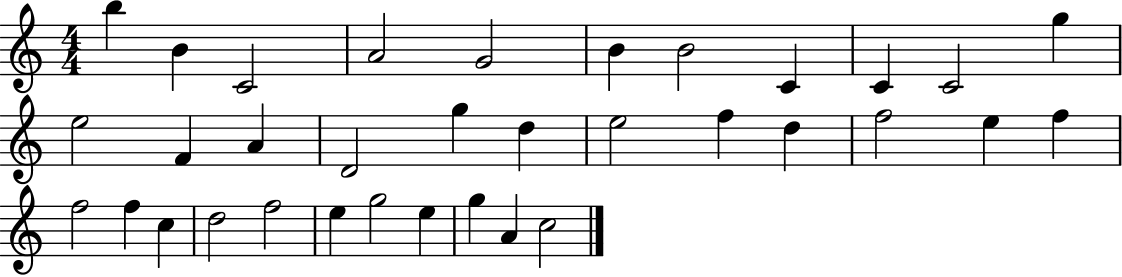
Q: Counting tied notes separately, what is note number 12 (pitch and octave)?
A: E5